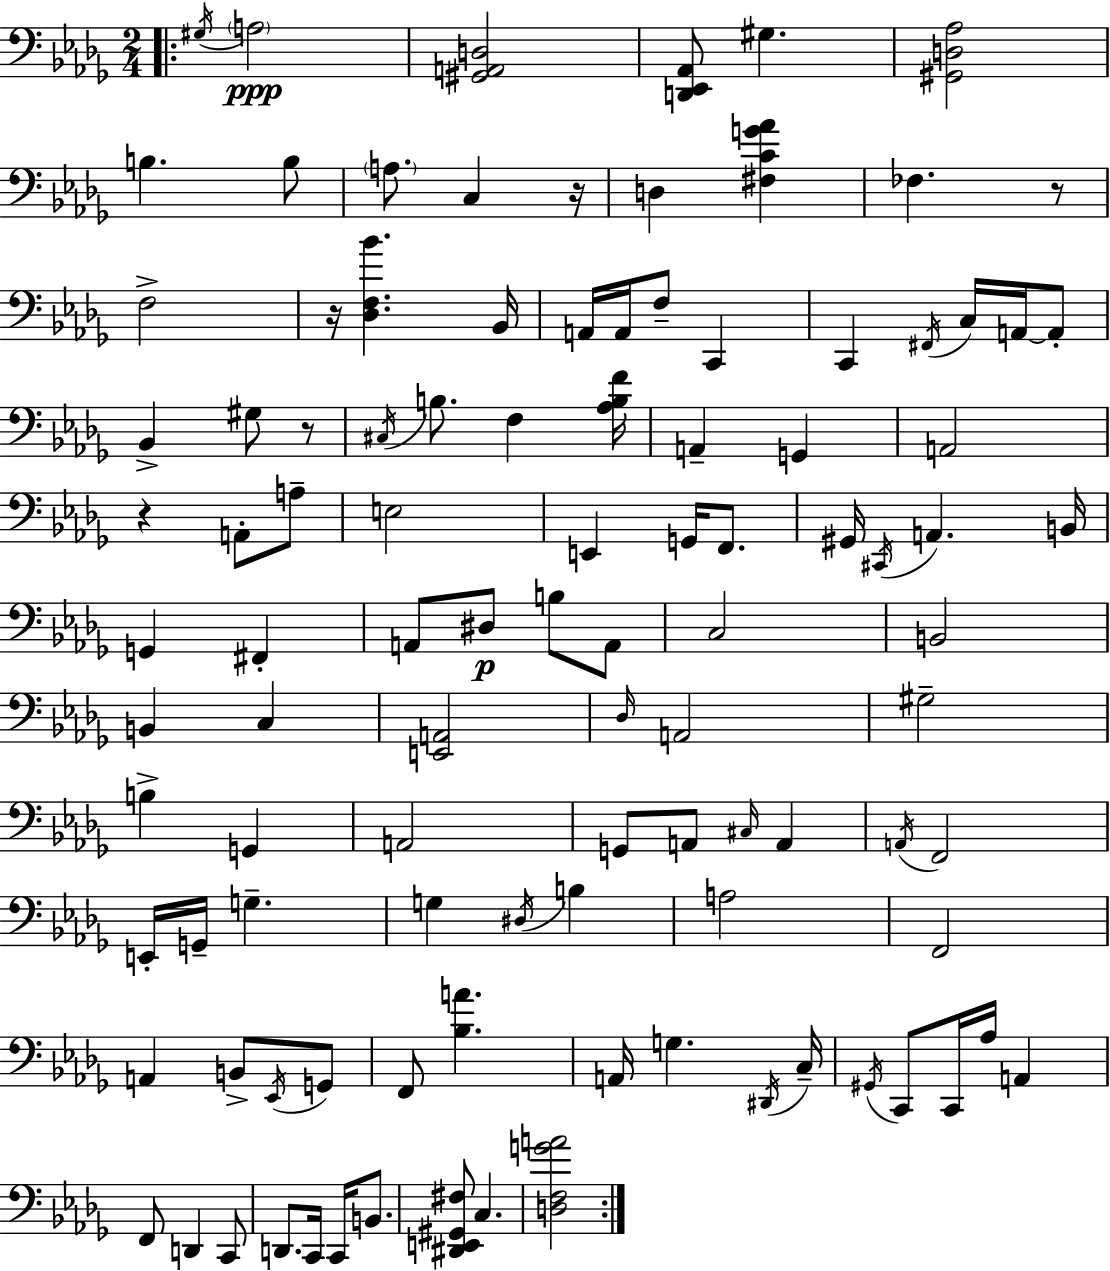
X:1
T:
M:2/4
L:1/8
K:Bbm clef=bass
|: {/^G,/2} !ppp!=A,4 | [^G,,=A,,=D,]4 | [=D,,E,,A,,] ^G,3 | [^G,,=D,A,]4 |
=B,3 =B, | =A,3/2 C,2 z/2 | =D,2 [^F,C=GA]2 | _F,3 z |
!accent!F,4 | z/2 [D,F,B]3 B,,/2 | =A,,/2 =A,,/2 !tenuto!F, C,,2 | C,,2 {/^F,,/2} C,/2 =A,,/2- .=A,, |
!accent!B,,2 ^G, z | {/^C,/2} =B,3/2 F,2 [A,=B,F]/2 | !tenuto!=A,,2 =G,,2 | =A,,4 |
z2 .=A,, !tenuto!=A, | =E,4 | =E,,2 =G,,/2 F,,3/2 | ^G,,/2 {/^C,,/2} =A,,3 =B,,/2 |
=G,,2 .^F,,2 | =A,, !p!^D, =B, =A,, | C,4 | =B,,4 |
=B,,2 C,2 | [=E,,=A,,]4 | {D,/2} =A,,4 | !tenuto!^G,4 |
!accent!=B,2 =G,,2 | =A,,4 | =G,, =A,, {^C,/2} =A,,2 | {/=A,,/2} F,,4 |
.=E,,/2 !tenuto!=G,,/2 !tenuto!=G,3 | =G,2 {/^D,/2} =B,2 | =A,4 | F,,4 |
=A,,2 !accent!=B,, {/E,,/2} =G,, | F,, [B,=A]3 | =A,,/2 =G,3 {/^D,,/2} !tenuto!C,/2 | {/^G,,/2} C,, C,,/2 A,/2 =A,,2 |
F,, =D,,2 C,, | =D,,3/2 C,,/2 C,,/2 =B,,3/2 | [^D,,=E,,^G,,^F,] C,3 | [=D,F,=G=A]4 :|